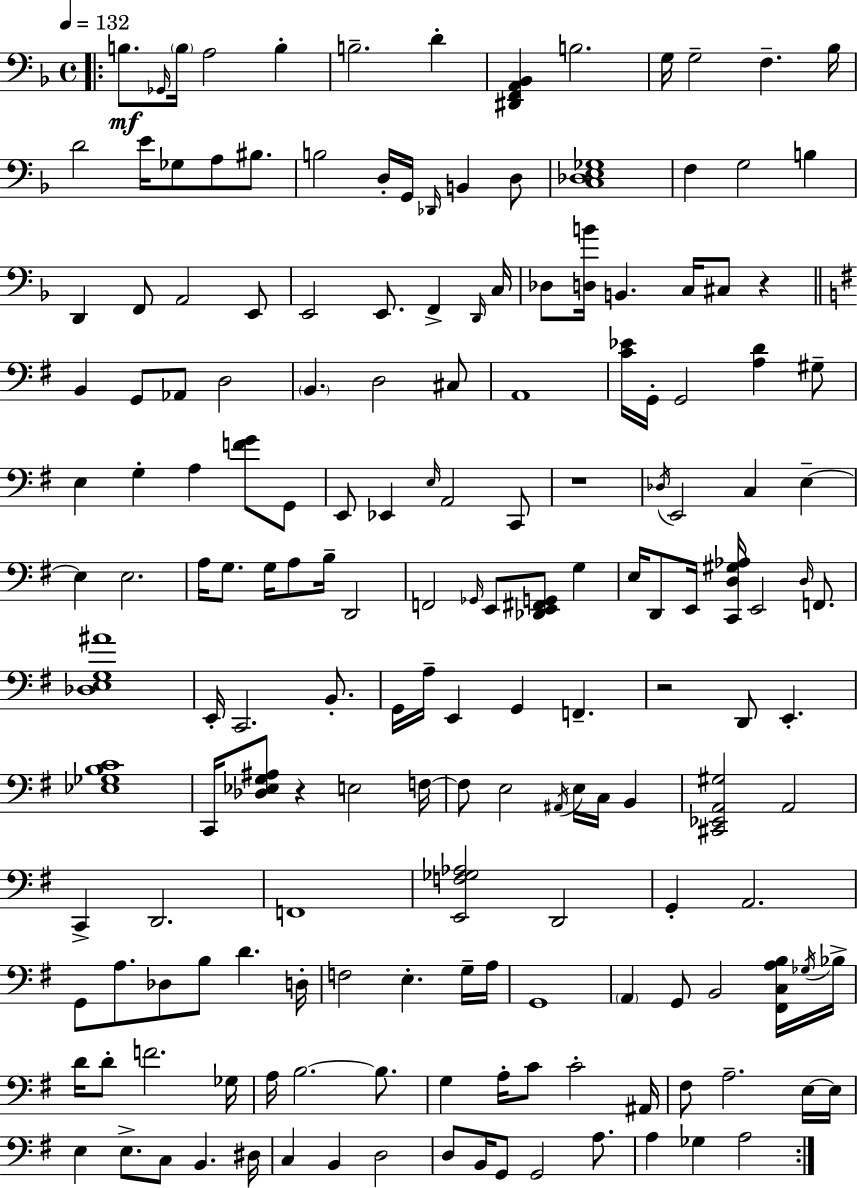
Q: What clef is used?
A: bass